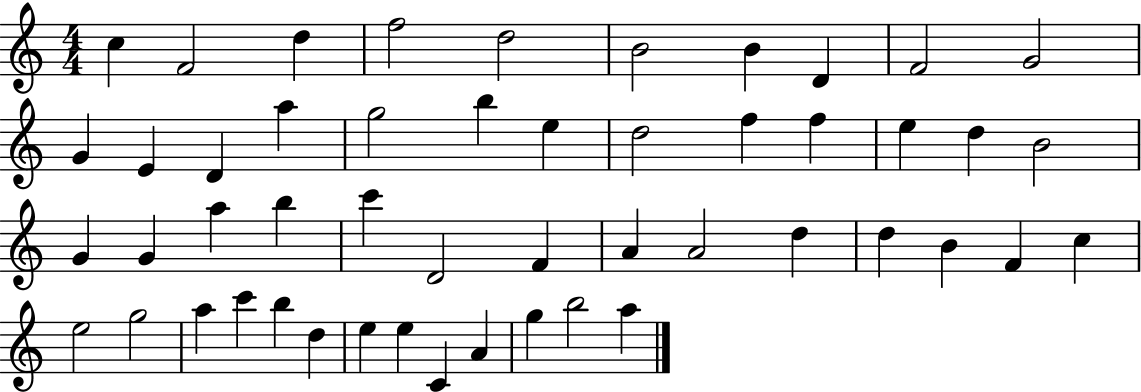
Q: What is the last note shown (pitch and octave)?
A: A5